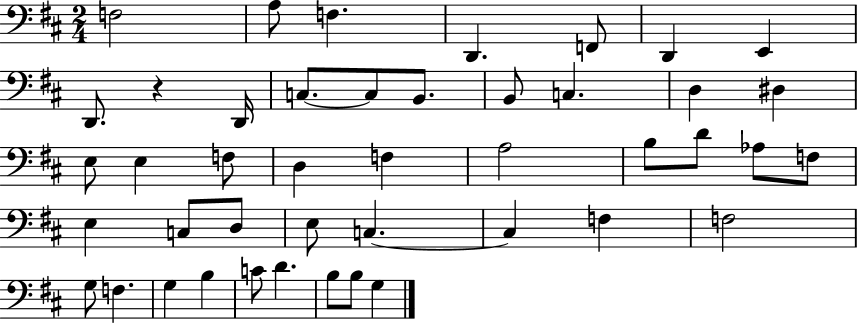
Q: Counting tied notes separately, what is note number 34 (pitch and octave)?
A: F3